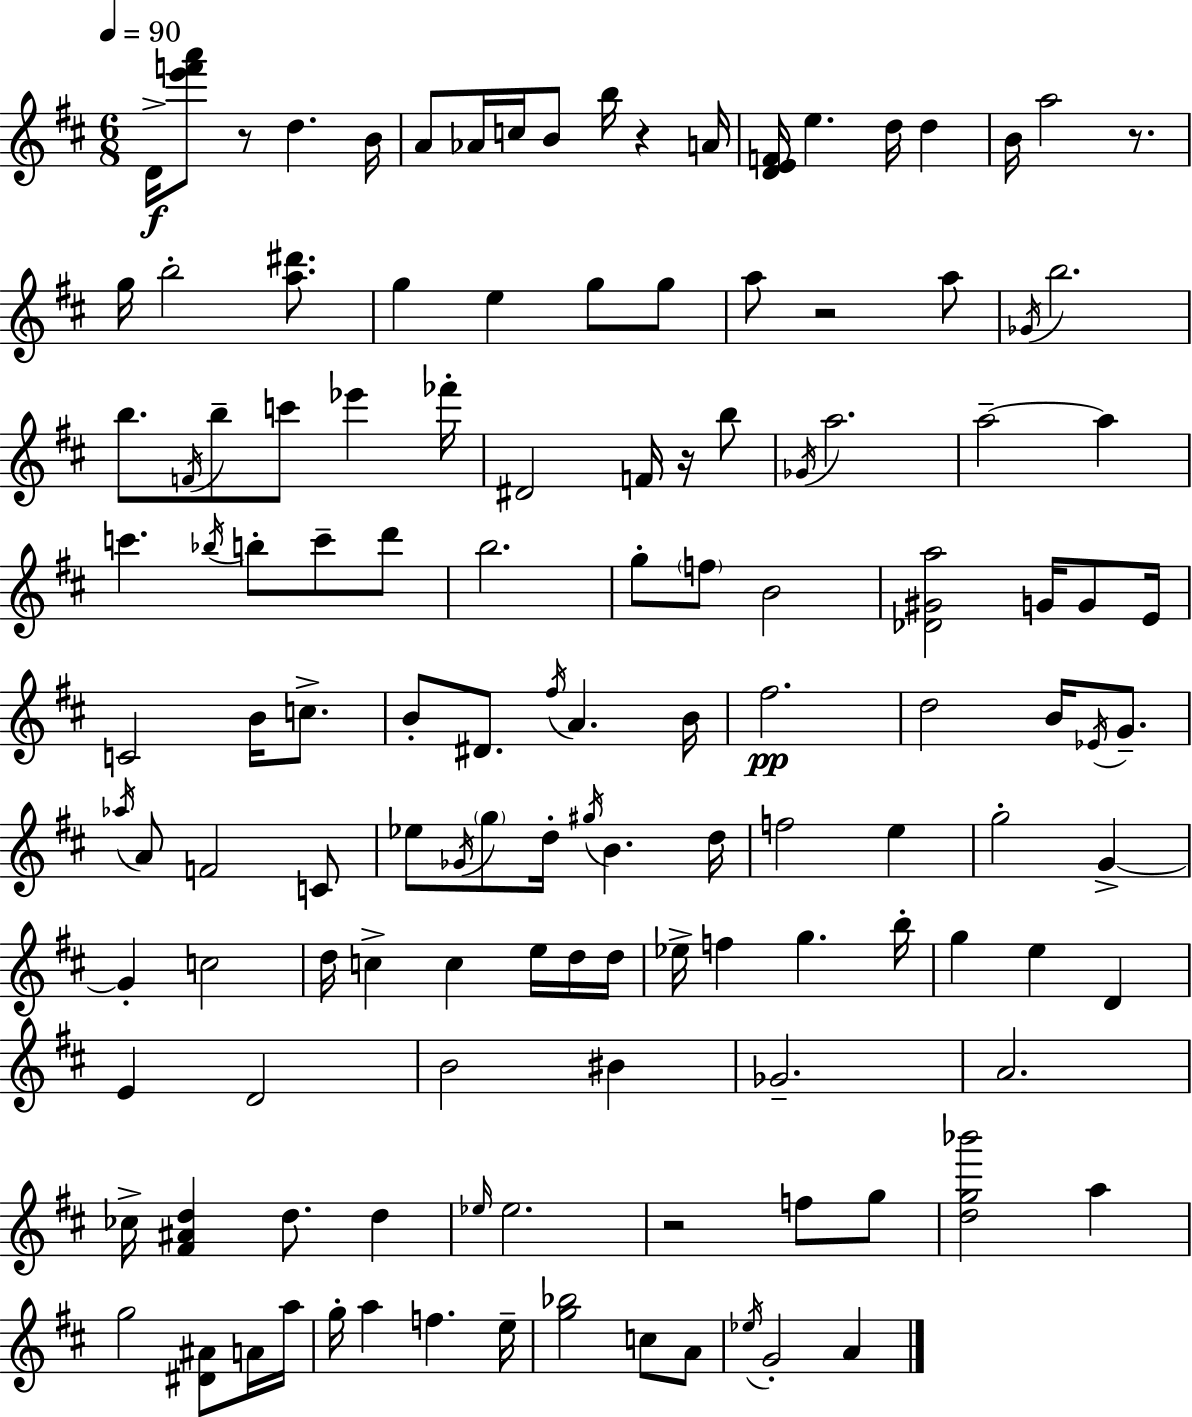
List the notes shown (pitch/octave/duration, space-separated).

D4/s [E6,F6,A6]/e R/e D5/q. B4/s A4/e Ab4/s C5/s B4/e B5/s R/q A4/s [D4,E4,F4]/s E5/q. D5/s D5/q B4/s A5/h R/e. G5/s B5/h [A5,D#6]/e. G5/q E5/q G5/e G5/e A5/e R/h A5/e {Gb4/s} B5/h. B5/e. {F4/s} B5/e C6/e Eb6/q Fb6/s D#4/h F4/s R/s B5/e {Gb4/s} A5/h. A5/h A5/q C6/q. {Bb5/s} B5/e C6/e D6/e B5/h. G5/e F5/e B4/h [Db4,G#4,A5]/h G4/s G4/e E4/s C4/h B4/s C5/e. B4/e D#4/e. {F#5/s} A4/q. B4/s F#5/h. D5/h B4/s {Eb4/s} G4/e. {Ab5/s} A4/e F4/h C4/e Eb5/e {Gb4/s} G5/e D5/s {G#5/s} B4/q. D5/s F5/h E5/q G5/h G4/q G4/q C5/h D5/s C5/q C5/q E5/s D5/s D5/s Eb5/s F5/q G5/q. B5/s G5/q E5/q D4/q E4/q D4/h B4/h B#4/q Gb4/h. A4/h. Cb5/s [F#4,A#4,D5]/q D5/e. D5/q {Eb5/s} Eb5/h. R/h F5/e G5/e [D5,G5,Bb6]/h A5/q G5/h [D#4,A#4]/e A4/s A5/s G5/s A5/q F5/q. E5/s [G5,Bb5]/h C5/e A4/e {Eb5/s} G4/h A4/q